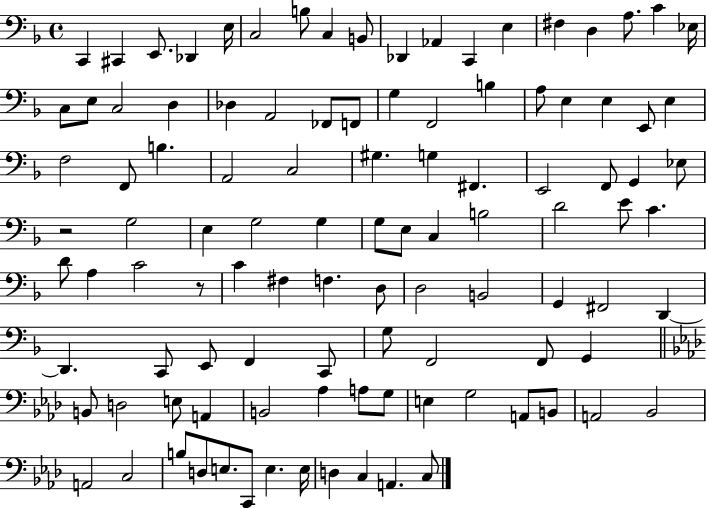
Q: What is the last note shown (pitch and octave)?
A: C3